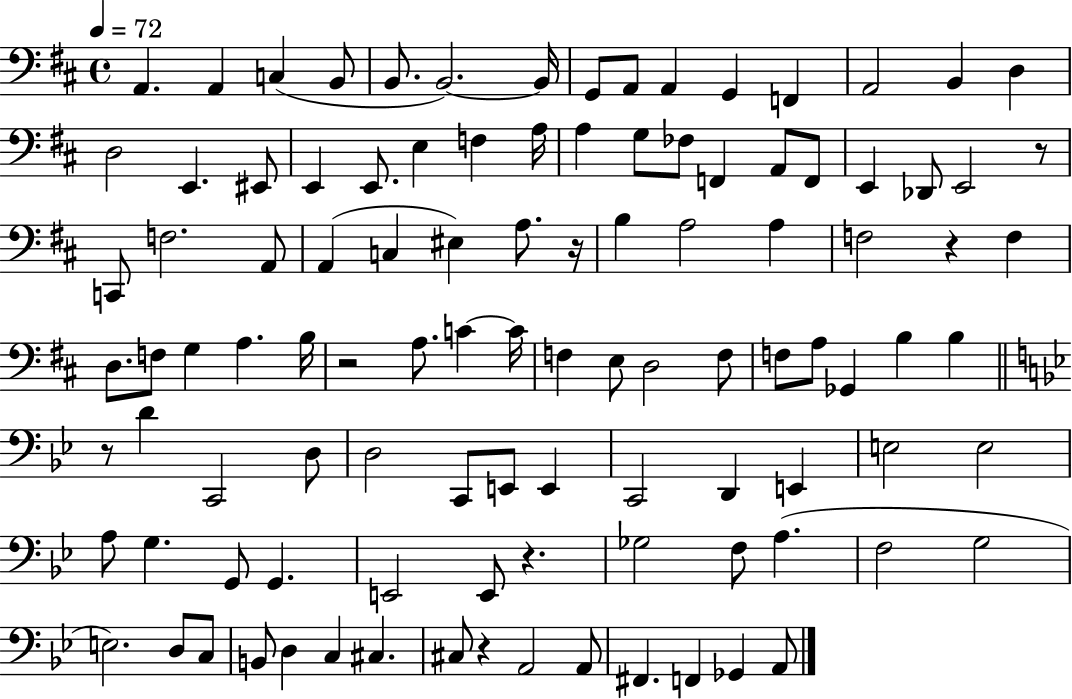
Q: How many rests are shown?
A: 7